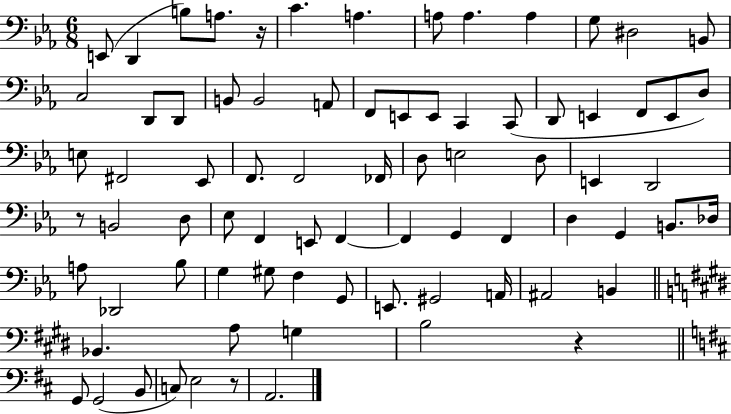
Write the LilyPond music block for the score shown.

{
  \clef bass
  \numericTimeSignature
  \time 6/8
  \key ees \major
  e,8( d,4 b8) a8. r16 | c'4. a4. | a8 a4. a4 | g8 dis2 b,8 | \break c2 d,8 d,8 | b,8 b,2 a,8 | f,8 e,8 e,8 c,4 c,8( | d,8 e,4 f,8 e,8 d8) | \break e8 fis,2 ees,8 | f,8. f,2 fes,16 | d8 e2 d8 | e,4 d,2 | \break r8 b,2 d8 | ees8 f,4 e,8 f,4~ | f,4 g,4 f,4 | d4 g,4 b,8. des16 | \break a8 des,2 bes8 | g4 gis8 f4 g,8 | e,8. gis,2 a,16 | ais,2 b,4 | \break \bar "||" \break \key e \major bes,4. a8 g4 | b2 r4 | \bar "||" \break \key d \major g,8 g,2( b,8 | c8) e2 r8 | a,2. | \bar "|."
}